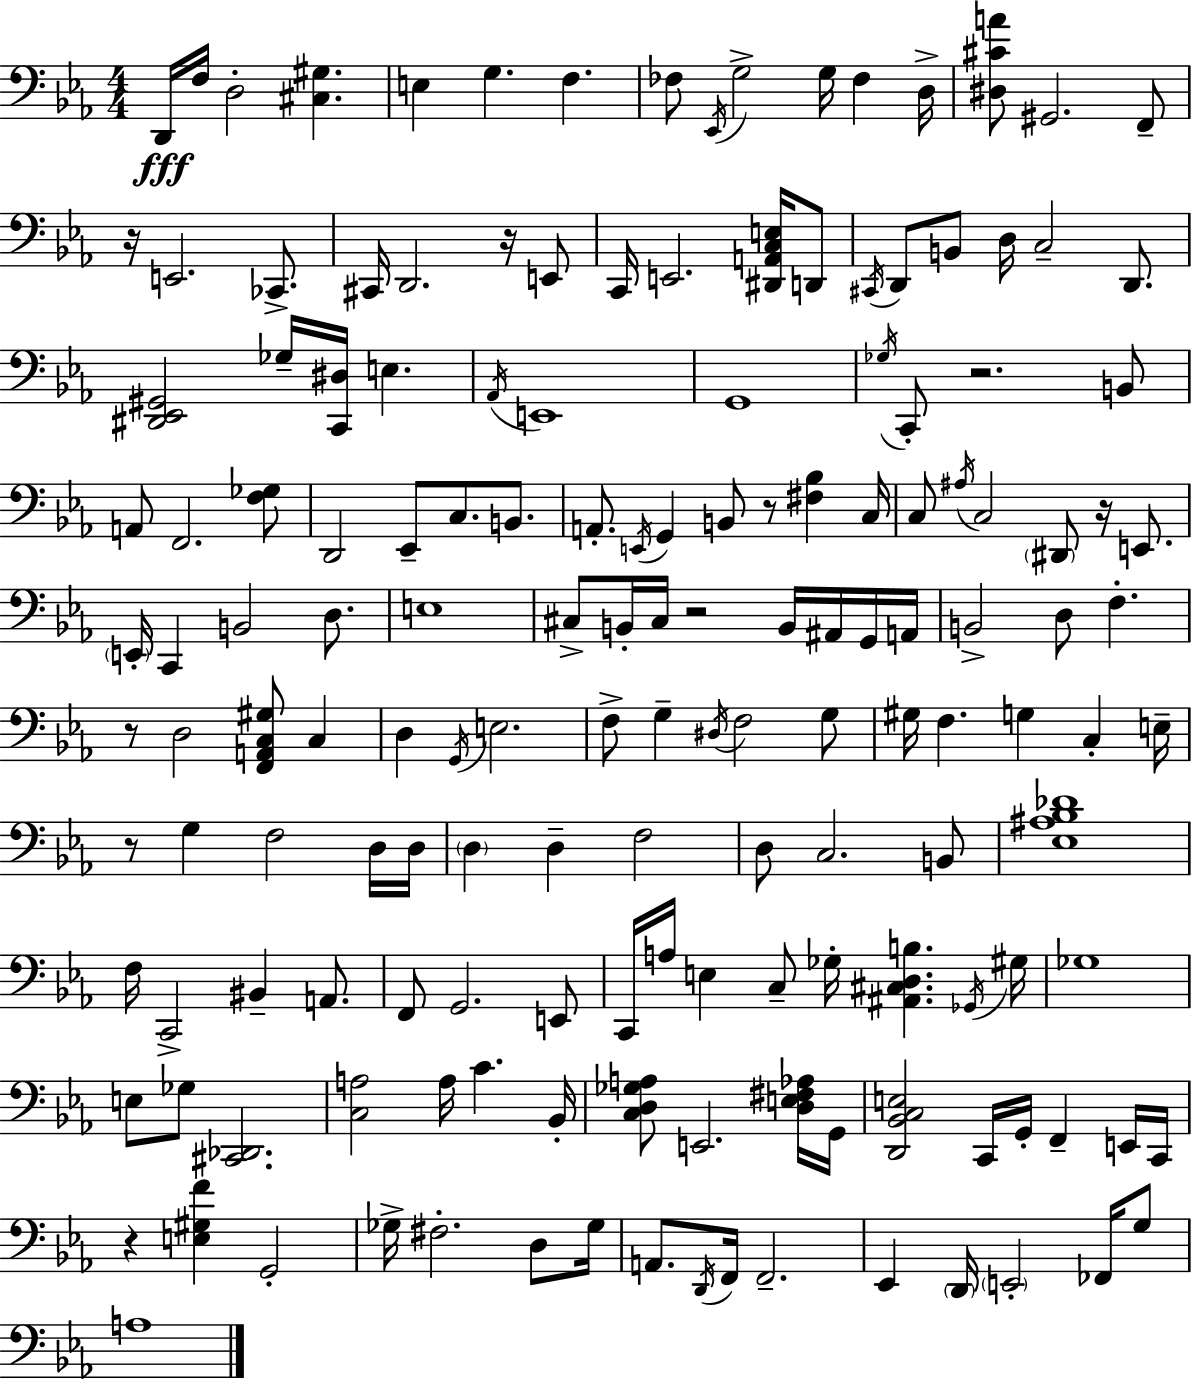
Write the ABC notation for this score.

X:1
T:
M:4/4
L:1/8
K:Cm clef=bass
!fff!D,,/2 F,/2 .D,4 [^C,^G,]3 | =E,2 G,3 F,3 | _F, {/E,,/2} !accent!G,4 G,/2 _F,2 !accent!D,/2 | [^D,^C=A] ^G,,6 !tenuto!F,, |
z/2 =E,,6 !accent!_C,,3/2 | ^C,,/2 D,,6 z/2 =E,, | C,,/2 =E,,6 [^D,,=A,,C,=E,]/2 =D,, | {/^C,,/2} D,, =B,, D,/2 !tenuto!=C,4 D,,3/2 |
[^D,,E,,^G,,]4 !tenuto!_G,/2 [C,,^D,]/2 =E,3 | {/A,,/2} =E,,8 | G,,8 | {/_G,/2} .C,, z6 =B,, |
=A,, F,,6 [F,_G,] | D,,4 !tenuto!E,, C,3/2 =B,,3/2 | .=A,,3/2 {/=E,,/2} G,,2 =B,, z [^F,_B,]2 C,/2 | C, {/^A,/2} C,4 ^D,, z/2 =E,,3/2 |
.=E,,/2 C,,2 =B,,4 D,3/2 | =E,8 | !accent!^C, .=B,,/2 ^C,/2 z4 =B,,/2 ^A,,/2 G,,/2 =A,,/2 | !accent!=B,,4 D, .F,3 |
z D,4 [F,,=A,,C,^G,] C,2 | D,2 {/G,,/2} =E,6 | !accent!F, !tenuto!G,2 {/^D,/2} F,4 G, | ^G,/2 F,3 =G,2 .C,2 !tenuto!=E,/2 |
z G,2 F,4 D,/2 D,/2 | D,2 !tenuto!D,2 F,4 | D, C,6 =B,, | [E,^A,B,_D]8 |
F,/2 !accent!C,,4 !tenuto!^B,,2 =A,,3/2 | F,, G,,6 =E,, | C,,/2 =A,/2 =E,2 !tenuto!C, ._G,/2 [^A,,^C,D,=B,]3 {/_G,,/2} ^G,/2 | _G,8 |
=E, _G, [^C,,_D,,]6 | [C,=A,]4 =A,/2 C3 .B,,/2 | [C,D,_G,=A,] =E,,6 [D,=E,^F,_A,]/2 =G,,/2 | [D,,B,,C,=E,]4 C,,/2 .G,,/2 !tenuto!F,,2 =E,,/2 C,,/2 |
z2 [=E,^G,F]2 .=G,,4 | !accent!_G,/2 .^F,6 D, _G,/2 | =A,,3/2 {/D,,/2} F,,/2 !tenuto!F,,6 | E,,2 D,,/2 .=E,,4 _F,,/2 G, |
=A,8 |]